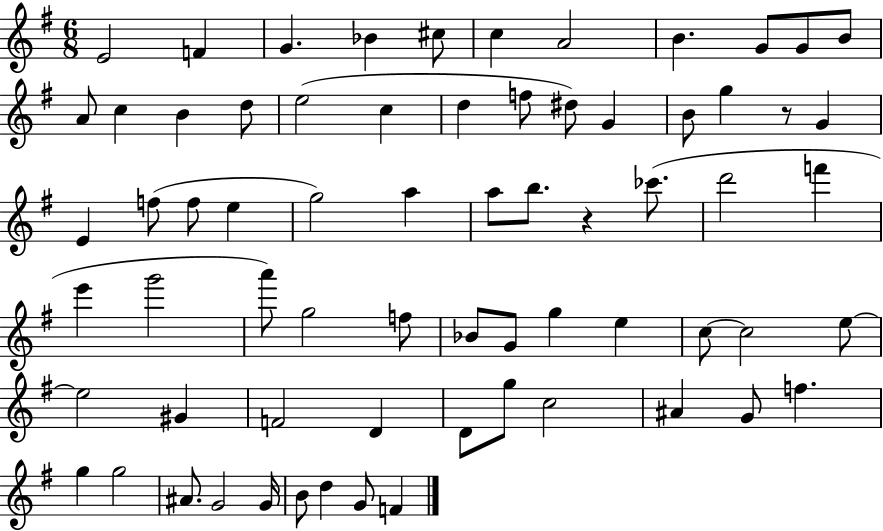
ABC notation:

X:1
T:
M:6/8
L:1/8
K:G
E4 =F2 | G3 _B2 ^c | c2 A4 | B3 G G B |
A c2 B2 d | (e4 c2 | d2 =f ^d) G2 | B g2 z G2 |
E2 (=f =f e2 | g4) a2 | a b3/2 z2 (_c'3/2 | d'4 =f'2 |
e'2 g'4 | a') g4 =f | _B G g2 e2 | c- c4 e- |
e4 ^G2 | =F4 D2 | D g c4 | ^A2 G =f3 |
g2 g4 | ^A3/2 G4 G/2 | B d2 G =F2 |]